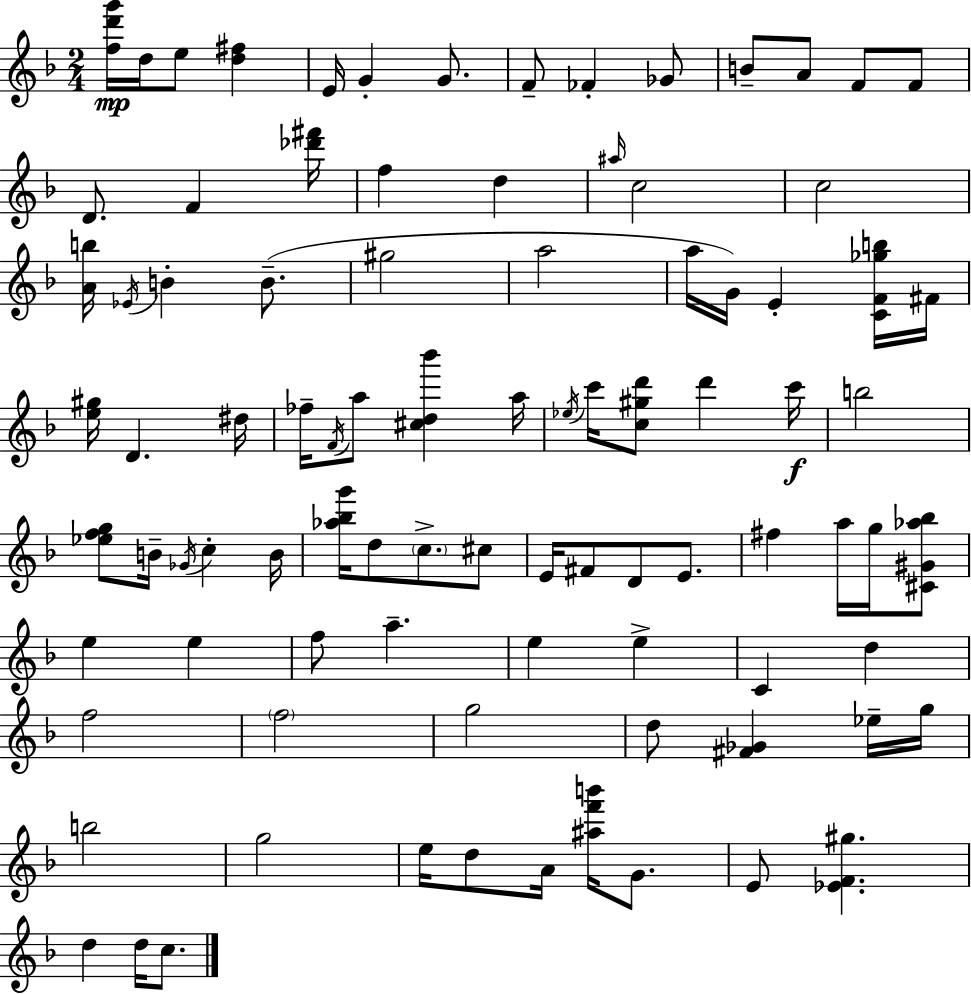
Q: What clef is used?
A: treble